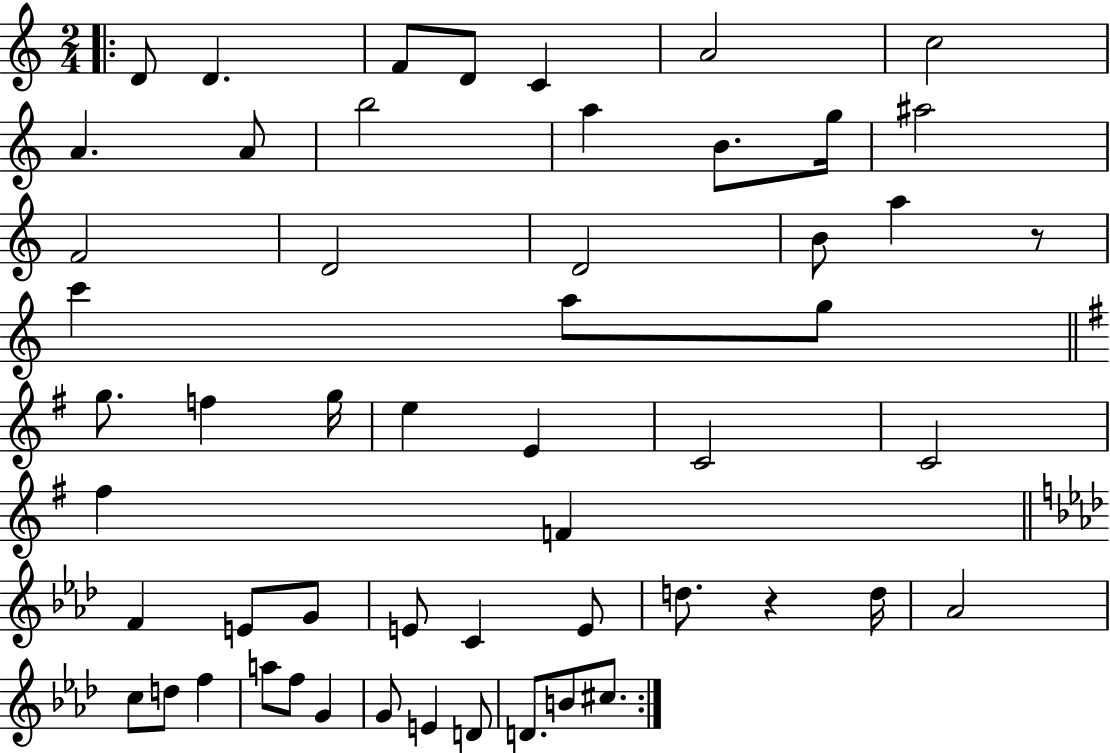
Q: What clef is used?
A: treble